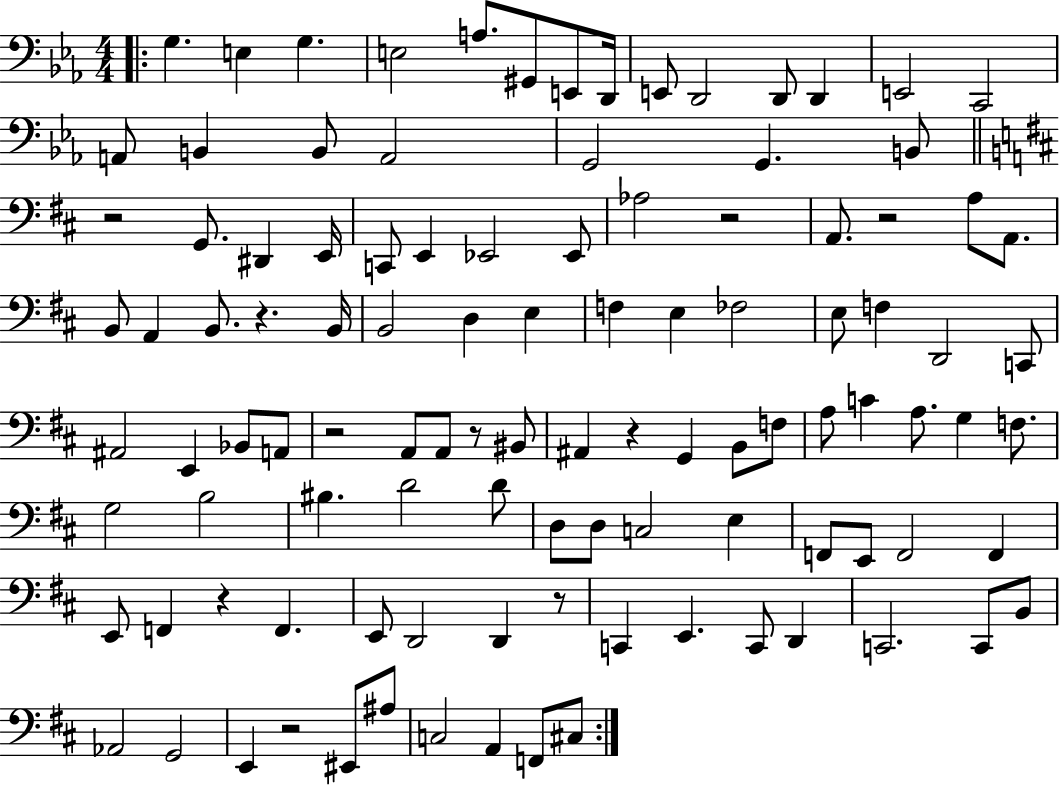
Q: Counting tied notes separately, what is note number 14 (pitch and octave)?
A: C2